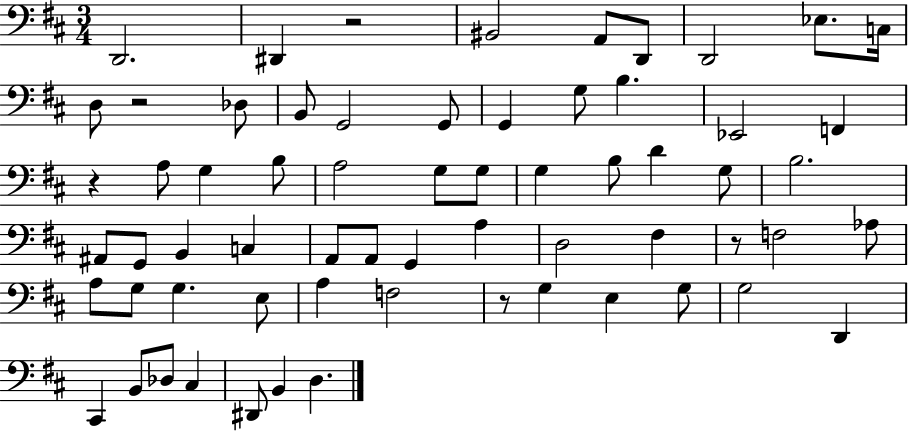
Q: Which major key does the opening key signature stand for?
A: D major